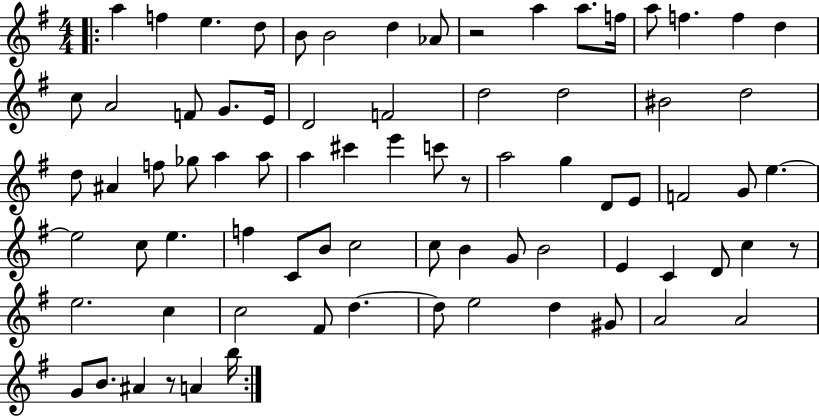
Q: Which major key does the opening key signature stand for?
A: G major